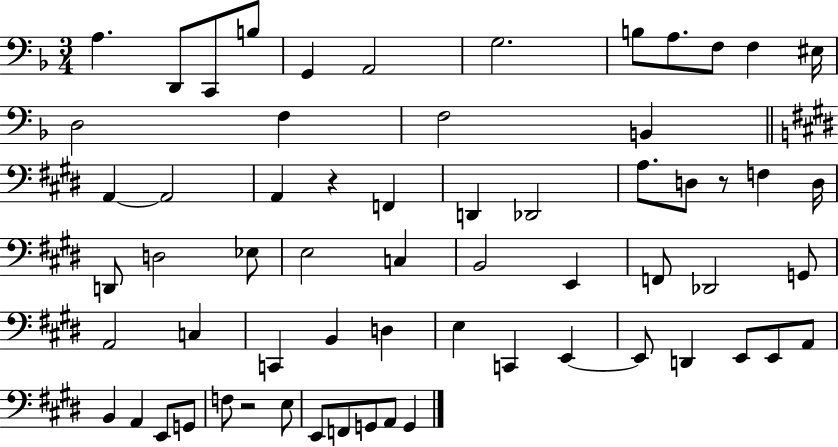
{
  \clef bass
  \numericTimeSignature
  \time 3/4
  \key f \major
  a4. d,8 c,8 b8 | g,4 a,2 | g2. | b8 a8. f8 f4 eis16 | \break d2 f4 | f2 b,4 | \bar "||" \break \key e \major a,4~ a,2 | a,4 r4 f,4 | d,4 des,2 | a8. d8 r8 f4 d16 | \break d,8 d2 ees8 | e2 c4 | b,2 e,4 | f,8 des,2 g,8 | \break a,2 c4 | c,4 b,4 d4 | e4 c,4 e,4~ | e,8 d,4 e,8 e,8 a,8 | \break b,4 a,4 e,8 g,8 | f8 r2 e8 | e,8 f,8 g,8 a,8 g,4 | \bar "|."
}